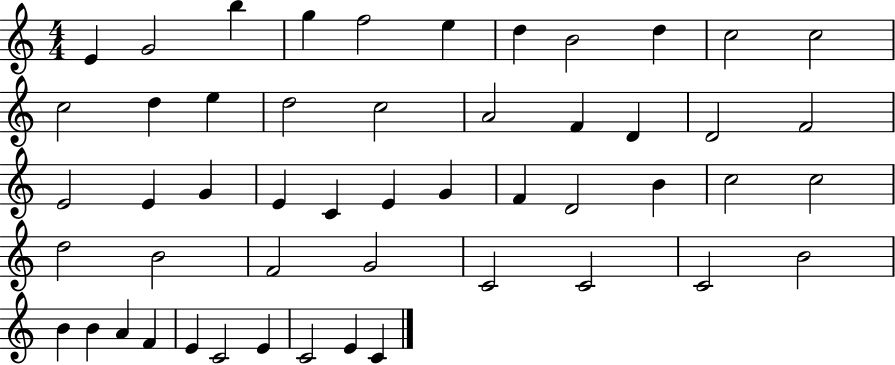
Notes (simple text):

E4/q G4/h B5/q G5/q F5/h E5/q D5/q B4/h D5/q C5/h C5/h C5/h D5/q E5/q D5/h C5/h A4/h F4/q D4/q D4/h F4/h E4/h E4/q G4/q E4/q C4/q E4/q G4/q F4/q D4/h B4/q C5/h C5/h D5/h B4/h F4/h G4/h C4/h C4/h C4/h B4/h B4/q B4/q A4/q F4/q E4/q C4/h E4/q C4/h E4/q C4/q